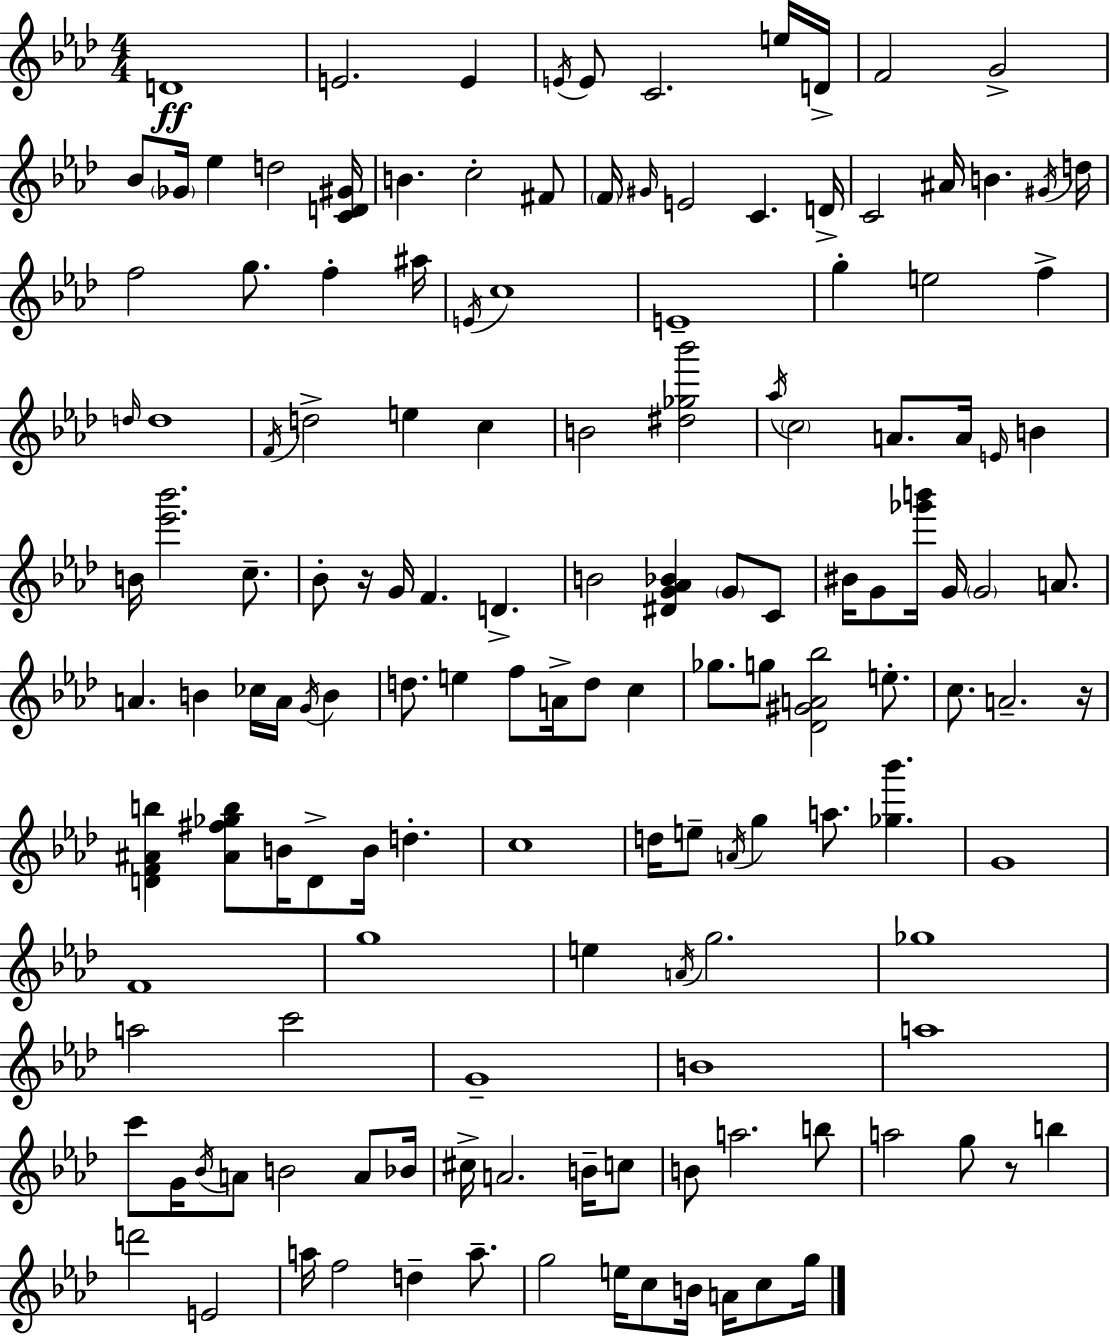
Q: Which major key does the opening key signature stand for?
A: Ab major